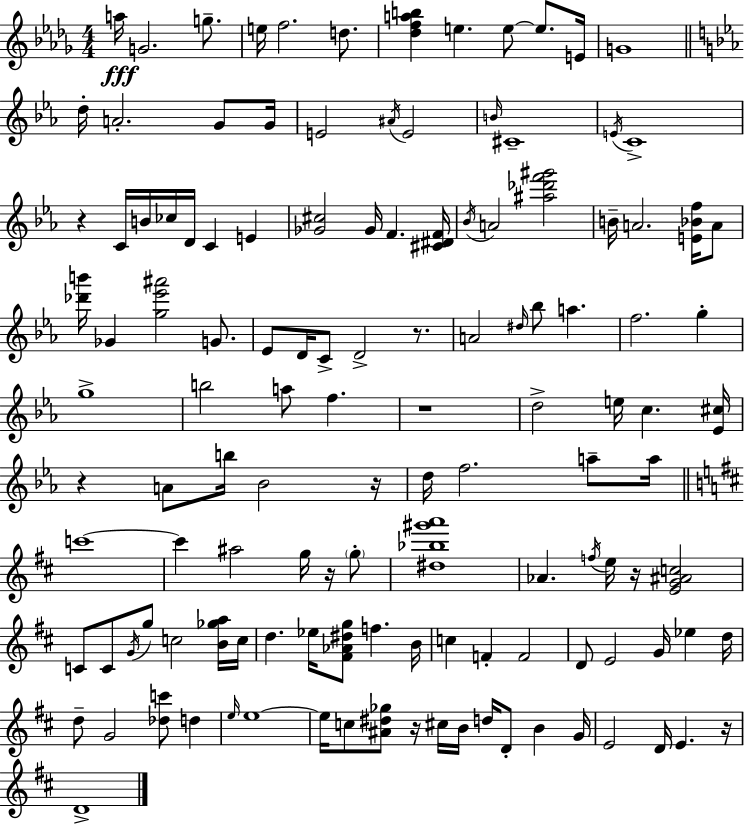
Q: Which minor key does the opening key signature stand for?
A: Bb minor